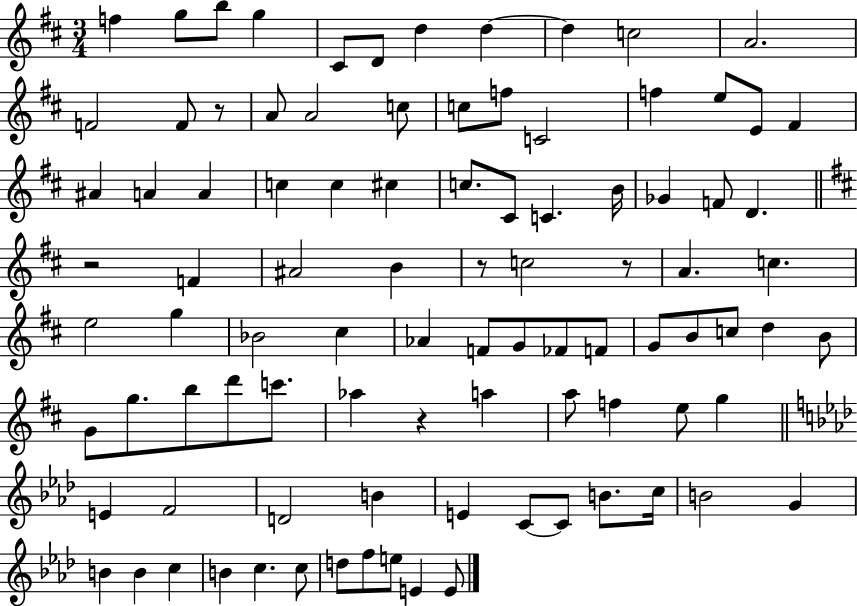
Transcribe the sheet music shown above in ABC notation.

X:1
T:
M:3/4
L:1/8
K:D
=f2 g b g2 | C D d2 d2- | d2 =c4 | A6 |
=F4 =F z | A A4 =c | =c =f =C4 | =f2 e E ^F2 |
^A2 =A2 =A2 | =c2 =c2 ^c2 | =c3/2 ^C =C3 B/2 | _G2 =F D3 ||
K:D
z4 =F2 | ^A4 B2 | z =c4 z | A3 =c3 |
e4 g2 | _B4 c2 | _A2 =F G _F =F | G B =c d2 B |
G g3/2 b d' =c'3/2 | _a2 z2 =a2 | a =f2 e g2 ||
K:Ab
=E2 F4 | =D4 =B2 | =E2 C- C =B3/2 c/2 | =B4 G2 |
=B2 =B2 c2 | =B2 c3 c | =d f =e =E2 =E |]